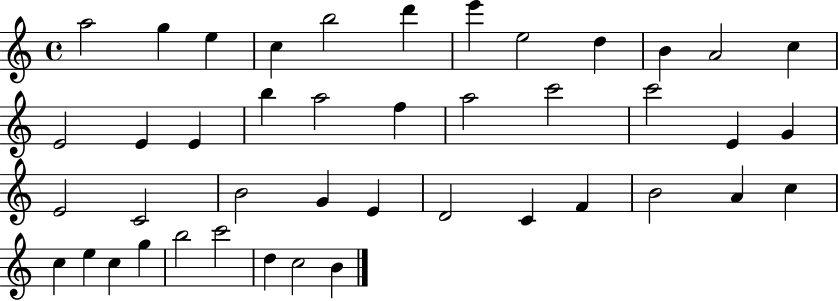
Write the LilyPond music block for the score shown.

{
  \clef treble
  \time 4/4
  \defaultTimeSignature
  \key c \major
  a''2 g''4 e''4 | c''4 b''2 d'''4 | e'''4 e''2 d''4 | b'4 a'2 c''4 | \break e'2 e'4 e'4 | b''4 a''2 f''4 | a''2 c'''2 | c'''2 e'4 g'4 | \break e'2 c'2 | b'2 g'4 e'4 | d'2 c'4 f'4 | b'2 a'4 c''4 | \break c''4 e''4 c''4 g''4 | b''2 c'''2 | d''4 c''2 b'4 | \bar "|."
}